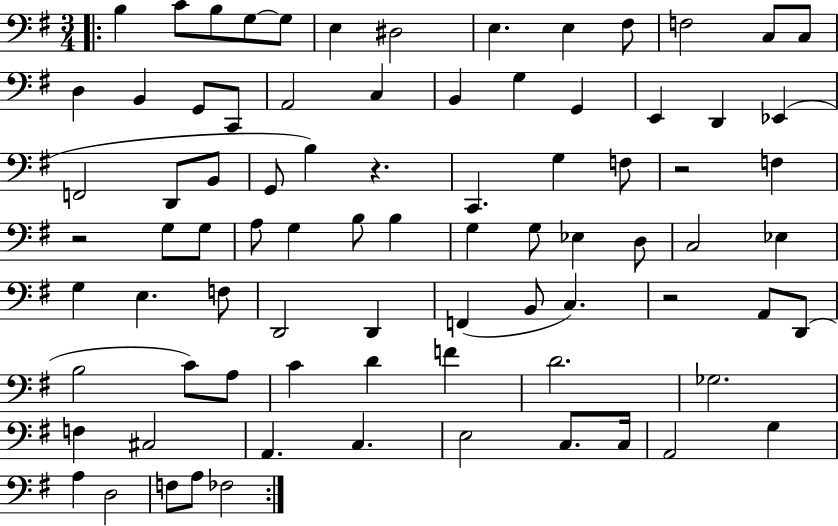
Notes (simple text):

B3/q C4/e B3/e G3/e G3/e E3/q D#3/h E3/q. E3/q F#3/e F3/h C3/e C3/e D3/q B2/q G2/e C2/e A2/h C3/q B2/q G3/q G2/q E2/q D2/q Eb2/q F2/h D2/e B2/e G2/e B3/q R/q. C2/q. G3/q F3/e R/h F3/q R/h G3/e G3/e A3/e G3/q B3/e B3/q G3/q G3/e Eb3/q D3/e C3/h Eb3/q G3/q E3/q. F3/e D2/h D2/q F2/q B2/e C3/q. R/h A2/e D2/e B3/h C4/e A3/e C4/q D4/q F4/q D4/h. Gb3/h. F3/q C#3/h A2/q. C3/q. E3/h C3/e. C3/s A2/h G3/q A3/q D3/h F3/e A3/e Fb3/h